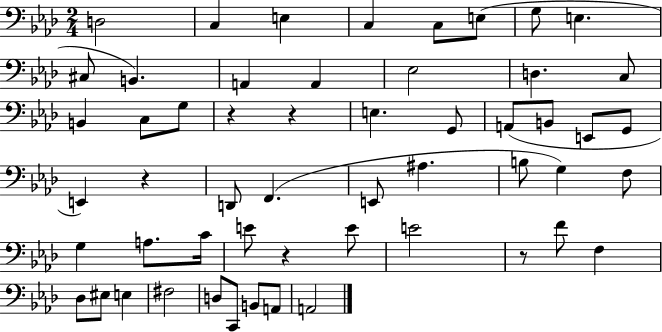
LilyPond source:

{
  \clef bass
  \numericTimeSignature
  \time 2/4
  \key aes \major
  d2 | c4 e4 | c4 c8 e8( | g8 e4. | \break cis8 b,4.) | a,4 a,4 | ees2 | d4. c8 | \break b,4 c8 g8 | r4 r4 | e4. g,8 | a,8( b,8 e,8 g,8 | \break e,4) r4 | d,8 f,4.( | e,8 ais4. | b8 g4) f8 | \break g4 a8. c'16 | e'8 r4 e'8 | e'2 | r8 f'8 f4 | \break des8 eis8 e4 | fis2 | d8 c,8 b,8 a,8 | a,2 | \break \bar "|."
}